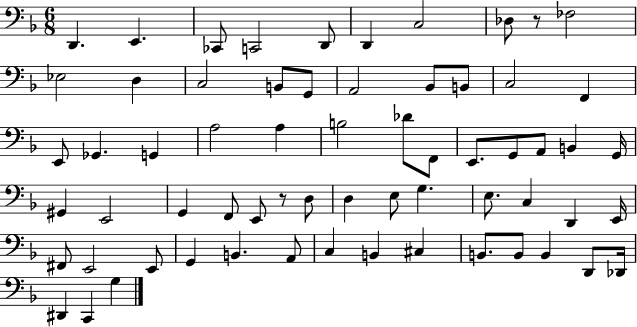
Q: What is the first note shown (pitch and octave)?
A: D2